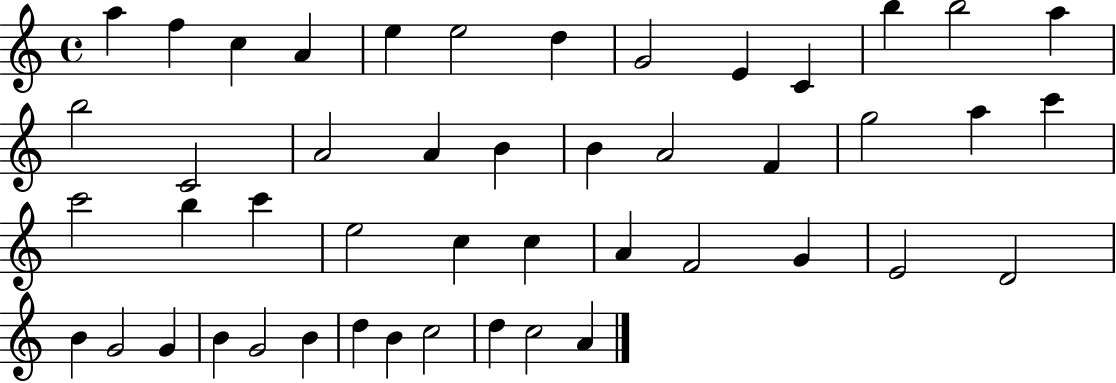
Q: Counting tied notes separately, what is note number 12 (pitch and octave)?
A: B5